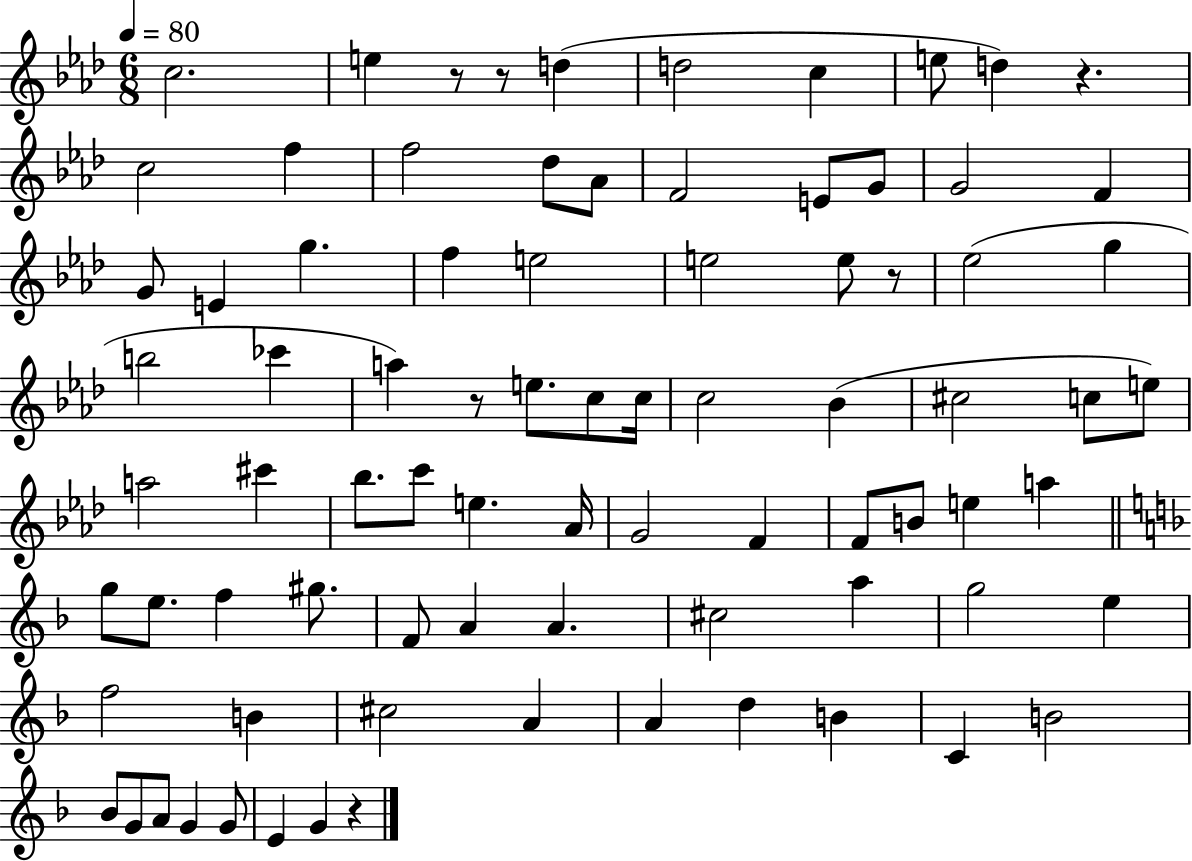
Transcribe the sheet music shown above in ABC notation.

X:1
T:
M:6/8
L:1/8
Q:1/4=80
K:Ab
c6 | =e2 z z (=d2 | =d4 c2 | =e =d2) z3 |
c4 f2 | f4 d A | F4 =E G | G4 F2 |
G =E2 g3 | f2 =e4 | =e4 =e z | (e4 g2 |
=b4 _c'2 | =a2) z =e3/2 c c/2 | c4 (B2 | ^c4 =c =e) |
=a4 ^c'2 | b3/2 c' =e3 A/2 | G4 F2 | F =B =e2 =a2 ||
K:Dm
g e3/2 f2 ^g3/2 | F A2 A3 | ^c4 a2 | g4 e2 |
f4 =B2 | ^c4 A2 | A2 d2 =B2 | C2 =B4 |
B G A G2 G | E2 G2 z2 |]